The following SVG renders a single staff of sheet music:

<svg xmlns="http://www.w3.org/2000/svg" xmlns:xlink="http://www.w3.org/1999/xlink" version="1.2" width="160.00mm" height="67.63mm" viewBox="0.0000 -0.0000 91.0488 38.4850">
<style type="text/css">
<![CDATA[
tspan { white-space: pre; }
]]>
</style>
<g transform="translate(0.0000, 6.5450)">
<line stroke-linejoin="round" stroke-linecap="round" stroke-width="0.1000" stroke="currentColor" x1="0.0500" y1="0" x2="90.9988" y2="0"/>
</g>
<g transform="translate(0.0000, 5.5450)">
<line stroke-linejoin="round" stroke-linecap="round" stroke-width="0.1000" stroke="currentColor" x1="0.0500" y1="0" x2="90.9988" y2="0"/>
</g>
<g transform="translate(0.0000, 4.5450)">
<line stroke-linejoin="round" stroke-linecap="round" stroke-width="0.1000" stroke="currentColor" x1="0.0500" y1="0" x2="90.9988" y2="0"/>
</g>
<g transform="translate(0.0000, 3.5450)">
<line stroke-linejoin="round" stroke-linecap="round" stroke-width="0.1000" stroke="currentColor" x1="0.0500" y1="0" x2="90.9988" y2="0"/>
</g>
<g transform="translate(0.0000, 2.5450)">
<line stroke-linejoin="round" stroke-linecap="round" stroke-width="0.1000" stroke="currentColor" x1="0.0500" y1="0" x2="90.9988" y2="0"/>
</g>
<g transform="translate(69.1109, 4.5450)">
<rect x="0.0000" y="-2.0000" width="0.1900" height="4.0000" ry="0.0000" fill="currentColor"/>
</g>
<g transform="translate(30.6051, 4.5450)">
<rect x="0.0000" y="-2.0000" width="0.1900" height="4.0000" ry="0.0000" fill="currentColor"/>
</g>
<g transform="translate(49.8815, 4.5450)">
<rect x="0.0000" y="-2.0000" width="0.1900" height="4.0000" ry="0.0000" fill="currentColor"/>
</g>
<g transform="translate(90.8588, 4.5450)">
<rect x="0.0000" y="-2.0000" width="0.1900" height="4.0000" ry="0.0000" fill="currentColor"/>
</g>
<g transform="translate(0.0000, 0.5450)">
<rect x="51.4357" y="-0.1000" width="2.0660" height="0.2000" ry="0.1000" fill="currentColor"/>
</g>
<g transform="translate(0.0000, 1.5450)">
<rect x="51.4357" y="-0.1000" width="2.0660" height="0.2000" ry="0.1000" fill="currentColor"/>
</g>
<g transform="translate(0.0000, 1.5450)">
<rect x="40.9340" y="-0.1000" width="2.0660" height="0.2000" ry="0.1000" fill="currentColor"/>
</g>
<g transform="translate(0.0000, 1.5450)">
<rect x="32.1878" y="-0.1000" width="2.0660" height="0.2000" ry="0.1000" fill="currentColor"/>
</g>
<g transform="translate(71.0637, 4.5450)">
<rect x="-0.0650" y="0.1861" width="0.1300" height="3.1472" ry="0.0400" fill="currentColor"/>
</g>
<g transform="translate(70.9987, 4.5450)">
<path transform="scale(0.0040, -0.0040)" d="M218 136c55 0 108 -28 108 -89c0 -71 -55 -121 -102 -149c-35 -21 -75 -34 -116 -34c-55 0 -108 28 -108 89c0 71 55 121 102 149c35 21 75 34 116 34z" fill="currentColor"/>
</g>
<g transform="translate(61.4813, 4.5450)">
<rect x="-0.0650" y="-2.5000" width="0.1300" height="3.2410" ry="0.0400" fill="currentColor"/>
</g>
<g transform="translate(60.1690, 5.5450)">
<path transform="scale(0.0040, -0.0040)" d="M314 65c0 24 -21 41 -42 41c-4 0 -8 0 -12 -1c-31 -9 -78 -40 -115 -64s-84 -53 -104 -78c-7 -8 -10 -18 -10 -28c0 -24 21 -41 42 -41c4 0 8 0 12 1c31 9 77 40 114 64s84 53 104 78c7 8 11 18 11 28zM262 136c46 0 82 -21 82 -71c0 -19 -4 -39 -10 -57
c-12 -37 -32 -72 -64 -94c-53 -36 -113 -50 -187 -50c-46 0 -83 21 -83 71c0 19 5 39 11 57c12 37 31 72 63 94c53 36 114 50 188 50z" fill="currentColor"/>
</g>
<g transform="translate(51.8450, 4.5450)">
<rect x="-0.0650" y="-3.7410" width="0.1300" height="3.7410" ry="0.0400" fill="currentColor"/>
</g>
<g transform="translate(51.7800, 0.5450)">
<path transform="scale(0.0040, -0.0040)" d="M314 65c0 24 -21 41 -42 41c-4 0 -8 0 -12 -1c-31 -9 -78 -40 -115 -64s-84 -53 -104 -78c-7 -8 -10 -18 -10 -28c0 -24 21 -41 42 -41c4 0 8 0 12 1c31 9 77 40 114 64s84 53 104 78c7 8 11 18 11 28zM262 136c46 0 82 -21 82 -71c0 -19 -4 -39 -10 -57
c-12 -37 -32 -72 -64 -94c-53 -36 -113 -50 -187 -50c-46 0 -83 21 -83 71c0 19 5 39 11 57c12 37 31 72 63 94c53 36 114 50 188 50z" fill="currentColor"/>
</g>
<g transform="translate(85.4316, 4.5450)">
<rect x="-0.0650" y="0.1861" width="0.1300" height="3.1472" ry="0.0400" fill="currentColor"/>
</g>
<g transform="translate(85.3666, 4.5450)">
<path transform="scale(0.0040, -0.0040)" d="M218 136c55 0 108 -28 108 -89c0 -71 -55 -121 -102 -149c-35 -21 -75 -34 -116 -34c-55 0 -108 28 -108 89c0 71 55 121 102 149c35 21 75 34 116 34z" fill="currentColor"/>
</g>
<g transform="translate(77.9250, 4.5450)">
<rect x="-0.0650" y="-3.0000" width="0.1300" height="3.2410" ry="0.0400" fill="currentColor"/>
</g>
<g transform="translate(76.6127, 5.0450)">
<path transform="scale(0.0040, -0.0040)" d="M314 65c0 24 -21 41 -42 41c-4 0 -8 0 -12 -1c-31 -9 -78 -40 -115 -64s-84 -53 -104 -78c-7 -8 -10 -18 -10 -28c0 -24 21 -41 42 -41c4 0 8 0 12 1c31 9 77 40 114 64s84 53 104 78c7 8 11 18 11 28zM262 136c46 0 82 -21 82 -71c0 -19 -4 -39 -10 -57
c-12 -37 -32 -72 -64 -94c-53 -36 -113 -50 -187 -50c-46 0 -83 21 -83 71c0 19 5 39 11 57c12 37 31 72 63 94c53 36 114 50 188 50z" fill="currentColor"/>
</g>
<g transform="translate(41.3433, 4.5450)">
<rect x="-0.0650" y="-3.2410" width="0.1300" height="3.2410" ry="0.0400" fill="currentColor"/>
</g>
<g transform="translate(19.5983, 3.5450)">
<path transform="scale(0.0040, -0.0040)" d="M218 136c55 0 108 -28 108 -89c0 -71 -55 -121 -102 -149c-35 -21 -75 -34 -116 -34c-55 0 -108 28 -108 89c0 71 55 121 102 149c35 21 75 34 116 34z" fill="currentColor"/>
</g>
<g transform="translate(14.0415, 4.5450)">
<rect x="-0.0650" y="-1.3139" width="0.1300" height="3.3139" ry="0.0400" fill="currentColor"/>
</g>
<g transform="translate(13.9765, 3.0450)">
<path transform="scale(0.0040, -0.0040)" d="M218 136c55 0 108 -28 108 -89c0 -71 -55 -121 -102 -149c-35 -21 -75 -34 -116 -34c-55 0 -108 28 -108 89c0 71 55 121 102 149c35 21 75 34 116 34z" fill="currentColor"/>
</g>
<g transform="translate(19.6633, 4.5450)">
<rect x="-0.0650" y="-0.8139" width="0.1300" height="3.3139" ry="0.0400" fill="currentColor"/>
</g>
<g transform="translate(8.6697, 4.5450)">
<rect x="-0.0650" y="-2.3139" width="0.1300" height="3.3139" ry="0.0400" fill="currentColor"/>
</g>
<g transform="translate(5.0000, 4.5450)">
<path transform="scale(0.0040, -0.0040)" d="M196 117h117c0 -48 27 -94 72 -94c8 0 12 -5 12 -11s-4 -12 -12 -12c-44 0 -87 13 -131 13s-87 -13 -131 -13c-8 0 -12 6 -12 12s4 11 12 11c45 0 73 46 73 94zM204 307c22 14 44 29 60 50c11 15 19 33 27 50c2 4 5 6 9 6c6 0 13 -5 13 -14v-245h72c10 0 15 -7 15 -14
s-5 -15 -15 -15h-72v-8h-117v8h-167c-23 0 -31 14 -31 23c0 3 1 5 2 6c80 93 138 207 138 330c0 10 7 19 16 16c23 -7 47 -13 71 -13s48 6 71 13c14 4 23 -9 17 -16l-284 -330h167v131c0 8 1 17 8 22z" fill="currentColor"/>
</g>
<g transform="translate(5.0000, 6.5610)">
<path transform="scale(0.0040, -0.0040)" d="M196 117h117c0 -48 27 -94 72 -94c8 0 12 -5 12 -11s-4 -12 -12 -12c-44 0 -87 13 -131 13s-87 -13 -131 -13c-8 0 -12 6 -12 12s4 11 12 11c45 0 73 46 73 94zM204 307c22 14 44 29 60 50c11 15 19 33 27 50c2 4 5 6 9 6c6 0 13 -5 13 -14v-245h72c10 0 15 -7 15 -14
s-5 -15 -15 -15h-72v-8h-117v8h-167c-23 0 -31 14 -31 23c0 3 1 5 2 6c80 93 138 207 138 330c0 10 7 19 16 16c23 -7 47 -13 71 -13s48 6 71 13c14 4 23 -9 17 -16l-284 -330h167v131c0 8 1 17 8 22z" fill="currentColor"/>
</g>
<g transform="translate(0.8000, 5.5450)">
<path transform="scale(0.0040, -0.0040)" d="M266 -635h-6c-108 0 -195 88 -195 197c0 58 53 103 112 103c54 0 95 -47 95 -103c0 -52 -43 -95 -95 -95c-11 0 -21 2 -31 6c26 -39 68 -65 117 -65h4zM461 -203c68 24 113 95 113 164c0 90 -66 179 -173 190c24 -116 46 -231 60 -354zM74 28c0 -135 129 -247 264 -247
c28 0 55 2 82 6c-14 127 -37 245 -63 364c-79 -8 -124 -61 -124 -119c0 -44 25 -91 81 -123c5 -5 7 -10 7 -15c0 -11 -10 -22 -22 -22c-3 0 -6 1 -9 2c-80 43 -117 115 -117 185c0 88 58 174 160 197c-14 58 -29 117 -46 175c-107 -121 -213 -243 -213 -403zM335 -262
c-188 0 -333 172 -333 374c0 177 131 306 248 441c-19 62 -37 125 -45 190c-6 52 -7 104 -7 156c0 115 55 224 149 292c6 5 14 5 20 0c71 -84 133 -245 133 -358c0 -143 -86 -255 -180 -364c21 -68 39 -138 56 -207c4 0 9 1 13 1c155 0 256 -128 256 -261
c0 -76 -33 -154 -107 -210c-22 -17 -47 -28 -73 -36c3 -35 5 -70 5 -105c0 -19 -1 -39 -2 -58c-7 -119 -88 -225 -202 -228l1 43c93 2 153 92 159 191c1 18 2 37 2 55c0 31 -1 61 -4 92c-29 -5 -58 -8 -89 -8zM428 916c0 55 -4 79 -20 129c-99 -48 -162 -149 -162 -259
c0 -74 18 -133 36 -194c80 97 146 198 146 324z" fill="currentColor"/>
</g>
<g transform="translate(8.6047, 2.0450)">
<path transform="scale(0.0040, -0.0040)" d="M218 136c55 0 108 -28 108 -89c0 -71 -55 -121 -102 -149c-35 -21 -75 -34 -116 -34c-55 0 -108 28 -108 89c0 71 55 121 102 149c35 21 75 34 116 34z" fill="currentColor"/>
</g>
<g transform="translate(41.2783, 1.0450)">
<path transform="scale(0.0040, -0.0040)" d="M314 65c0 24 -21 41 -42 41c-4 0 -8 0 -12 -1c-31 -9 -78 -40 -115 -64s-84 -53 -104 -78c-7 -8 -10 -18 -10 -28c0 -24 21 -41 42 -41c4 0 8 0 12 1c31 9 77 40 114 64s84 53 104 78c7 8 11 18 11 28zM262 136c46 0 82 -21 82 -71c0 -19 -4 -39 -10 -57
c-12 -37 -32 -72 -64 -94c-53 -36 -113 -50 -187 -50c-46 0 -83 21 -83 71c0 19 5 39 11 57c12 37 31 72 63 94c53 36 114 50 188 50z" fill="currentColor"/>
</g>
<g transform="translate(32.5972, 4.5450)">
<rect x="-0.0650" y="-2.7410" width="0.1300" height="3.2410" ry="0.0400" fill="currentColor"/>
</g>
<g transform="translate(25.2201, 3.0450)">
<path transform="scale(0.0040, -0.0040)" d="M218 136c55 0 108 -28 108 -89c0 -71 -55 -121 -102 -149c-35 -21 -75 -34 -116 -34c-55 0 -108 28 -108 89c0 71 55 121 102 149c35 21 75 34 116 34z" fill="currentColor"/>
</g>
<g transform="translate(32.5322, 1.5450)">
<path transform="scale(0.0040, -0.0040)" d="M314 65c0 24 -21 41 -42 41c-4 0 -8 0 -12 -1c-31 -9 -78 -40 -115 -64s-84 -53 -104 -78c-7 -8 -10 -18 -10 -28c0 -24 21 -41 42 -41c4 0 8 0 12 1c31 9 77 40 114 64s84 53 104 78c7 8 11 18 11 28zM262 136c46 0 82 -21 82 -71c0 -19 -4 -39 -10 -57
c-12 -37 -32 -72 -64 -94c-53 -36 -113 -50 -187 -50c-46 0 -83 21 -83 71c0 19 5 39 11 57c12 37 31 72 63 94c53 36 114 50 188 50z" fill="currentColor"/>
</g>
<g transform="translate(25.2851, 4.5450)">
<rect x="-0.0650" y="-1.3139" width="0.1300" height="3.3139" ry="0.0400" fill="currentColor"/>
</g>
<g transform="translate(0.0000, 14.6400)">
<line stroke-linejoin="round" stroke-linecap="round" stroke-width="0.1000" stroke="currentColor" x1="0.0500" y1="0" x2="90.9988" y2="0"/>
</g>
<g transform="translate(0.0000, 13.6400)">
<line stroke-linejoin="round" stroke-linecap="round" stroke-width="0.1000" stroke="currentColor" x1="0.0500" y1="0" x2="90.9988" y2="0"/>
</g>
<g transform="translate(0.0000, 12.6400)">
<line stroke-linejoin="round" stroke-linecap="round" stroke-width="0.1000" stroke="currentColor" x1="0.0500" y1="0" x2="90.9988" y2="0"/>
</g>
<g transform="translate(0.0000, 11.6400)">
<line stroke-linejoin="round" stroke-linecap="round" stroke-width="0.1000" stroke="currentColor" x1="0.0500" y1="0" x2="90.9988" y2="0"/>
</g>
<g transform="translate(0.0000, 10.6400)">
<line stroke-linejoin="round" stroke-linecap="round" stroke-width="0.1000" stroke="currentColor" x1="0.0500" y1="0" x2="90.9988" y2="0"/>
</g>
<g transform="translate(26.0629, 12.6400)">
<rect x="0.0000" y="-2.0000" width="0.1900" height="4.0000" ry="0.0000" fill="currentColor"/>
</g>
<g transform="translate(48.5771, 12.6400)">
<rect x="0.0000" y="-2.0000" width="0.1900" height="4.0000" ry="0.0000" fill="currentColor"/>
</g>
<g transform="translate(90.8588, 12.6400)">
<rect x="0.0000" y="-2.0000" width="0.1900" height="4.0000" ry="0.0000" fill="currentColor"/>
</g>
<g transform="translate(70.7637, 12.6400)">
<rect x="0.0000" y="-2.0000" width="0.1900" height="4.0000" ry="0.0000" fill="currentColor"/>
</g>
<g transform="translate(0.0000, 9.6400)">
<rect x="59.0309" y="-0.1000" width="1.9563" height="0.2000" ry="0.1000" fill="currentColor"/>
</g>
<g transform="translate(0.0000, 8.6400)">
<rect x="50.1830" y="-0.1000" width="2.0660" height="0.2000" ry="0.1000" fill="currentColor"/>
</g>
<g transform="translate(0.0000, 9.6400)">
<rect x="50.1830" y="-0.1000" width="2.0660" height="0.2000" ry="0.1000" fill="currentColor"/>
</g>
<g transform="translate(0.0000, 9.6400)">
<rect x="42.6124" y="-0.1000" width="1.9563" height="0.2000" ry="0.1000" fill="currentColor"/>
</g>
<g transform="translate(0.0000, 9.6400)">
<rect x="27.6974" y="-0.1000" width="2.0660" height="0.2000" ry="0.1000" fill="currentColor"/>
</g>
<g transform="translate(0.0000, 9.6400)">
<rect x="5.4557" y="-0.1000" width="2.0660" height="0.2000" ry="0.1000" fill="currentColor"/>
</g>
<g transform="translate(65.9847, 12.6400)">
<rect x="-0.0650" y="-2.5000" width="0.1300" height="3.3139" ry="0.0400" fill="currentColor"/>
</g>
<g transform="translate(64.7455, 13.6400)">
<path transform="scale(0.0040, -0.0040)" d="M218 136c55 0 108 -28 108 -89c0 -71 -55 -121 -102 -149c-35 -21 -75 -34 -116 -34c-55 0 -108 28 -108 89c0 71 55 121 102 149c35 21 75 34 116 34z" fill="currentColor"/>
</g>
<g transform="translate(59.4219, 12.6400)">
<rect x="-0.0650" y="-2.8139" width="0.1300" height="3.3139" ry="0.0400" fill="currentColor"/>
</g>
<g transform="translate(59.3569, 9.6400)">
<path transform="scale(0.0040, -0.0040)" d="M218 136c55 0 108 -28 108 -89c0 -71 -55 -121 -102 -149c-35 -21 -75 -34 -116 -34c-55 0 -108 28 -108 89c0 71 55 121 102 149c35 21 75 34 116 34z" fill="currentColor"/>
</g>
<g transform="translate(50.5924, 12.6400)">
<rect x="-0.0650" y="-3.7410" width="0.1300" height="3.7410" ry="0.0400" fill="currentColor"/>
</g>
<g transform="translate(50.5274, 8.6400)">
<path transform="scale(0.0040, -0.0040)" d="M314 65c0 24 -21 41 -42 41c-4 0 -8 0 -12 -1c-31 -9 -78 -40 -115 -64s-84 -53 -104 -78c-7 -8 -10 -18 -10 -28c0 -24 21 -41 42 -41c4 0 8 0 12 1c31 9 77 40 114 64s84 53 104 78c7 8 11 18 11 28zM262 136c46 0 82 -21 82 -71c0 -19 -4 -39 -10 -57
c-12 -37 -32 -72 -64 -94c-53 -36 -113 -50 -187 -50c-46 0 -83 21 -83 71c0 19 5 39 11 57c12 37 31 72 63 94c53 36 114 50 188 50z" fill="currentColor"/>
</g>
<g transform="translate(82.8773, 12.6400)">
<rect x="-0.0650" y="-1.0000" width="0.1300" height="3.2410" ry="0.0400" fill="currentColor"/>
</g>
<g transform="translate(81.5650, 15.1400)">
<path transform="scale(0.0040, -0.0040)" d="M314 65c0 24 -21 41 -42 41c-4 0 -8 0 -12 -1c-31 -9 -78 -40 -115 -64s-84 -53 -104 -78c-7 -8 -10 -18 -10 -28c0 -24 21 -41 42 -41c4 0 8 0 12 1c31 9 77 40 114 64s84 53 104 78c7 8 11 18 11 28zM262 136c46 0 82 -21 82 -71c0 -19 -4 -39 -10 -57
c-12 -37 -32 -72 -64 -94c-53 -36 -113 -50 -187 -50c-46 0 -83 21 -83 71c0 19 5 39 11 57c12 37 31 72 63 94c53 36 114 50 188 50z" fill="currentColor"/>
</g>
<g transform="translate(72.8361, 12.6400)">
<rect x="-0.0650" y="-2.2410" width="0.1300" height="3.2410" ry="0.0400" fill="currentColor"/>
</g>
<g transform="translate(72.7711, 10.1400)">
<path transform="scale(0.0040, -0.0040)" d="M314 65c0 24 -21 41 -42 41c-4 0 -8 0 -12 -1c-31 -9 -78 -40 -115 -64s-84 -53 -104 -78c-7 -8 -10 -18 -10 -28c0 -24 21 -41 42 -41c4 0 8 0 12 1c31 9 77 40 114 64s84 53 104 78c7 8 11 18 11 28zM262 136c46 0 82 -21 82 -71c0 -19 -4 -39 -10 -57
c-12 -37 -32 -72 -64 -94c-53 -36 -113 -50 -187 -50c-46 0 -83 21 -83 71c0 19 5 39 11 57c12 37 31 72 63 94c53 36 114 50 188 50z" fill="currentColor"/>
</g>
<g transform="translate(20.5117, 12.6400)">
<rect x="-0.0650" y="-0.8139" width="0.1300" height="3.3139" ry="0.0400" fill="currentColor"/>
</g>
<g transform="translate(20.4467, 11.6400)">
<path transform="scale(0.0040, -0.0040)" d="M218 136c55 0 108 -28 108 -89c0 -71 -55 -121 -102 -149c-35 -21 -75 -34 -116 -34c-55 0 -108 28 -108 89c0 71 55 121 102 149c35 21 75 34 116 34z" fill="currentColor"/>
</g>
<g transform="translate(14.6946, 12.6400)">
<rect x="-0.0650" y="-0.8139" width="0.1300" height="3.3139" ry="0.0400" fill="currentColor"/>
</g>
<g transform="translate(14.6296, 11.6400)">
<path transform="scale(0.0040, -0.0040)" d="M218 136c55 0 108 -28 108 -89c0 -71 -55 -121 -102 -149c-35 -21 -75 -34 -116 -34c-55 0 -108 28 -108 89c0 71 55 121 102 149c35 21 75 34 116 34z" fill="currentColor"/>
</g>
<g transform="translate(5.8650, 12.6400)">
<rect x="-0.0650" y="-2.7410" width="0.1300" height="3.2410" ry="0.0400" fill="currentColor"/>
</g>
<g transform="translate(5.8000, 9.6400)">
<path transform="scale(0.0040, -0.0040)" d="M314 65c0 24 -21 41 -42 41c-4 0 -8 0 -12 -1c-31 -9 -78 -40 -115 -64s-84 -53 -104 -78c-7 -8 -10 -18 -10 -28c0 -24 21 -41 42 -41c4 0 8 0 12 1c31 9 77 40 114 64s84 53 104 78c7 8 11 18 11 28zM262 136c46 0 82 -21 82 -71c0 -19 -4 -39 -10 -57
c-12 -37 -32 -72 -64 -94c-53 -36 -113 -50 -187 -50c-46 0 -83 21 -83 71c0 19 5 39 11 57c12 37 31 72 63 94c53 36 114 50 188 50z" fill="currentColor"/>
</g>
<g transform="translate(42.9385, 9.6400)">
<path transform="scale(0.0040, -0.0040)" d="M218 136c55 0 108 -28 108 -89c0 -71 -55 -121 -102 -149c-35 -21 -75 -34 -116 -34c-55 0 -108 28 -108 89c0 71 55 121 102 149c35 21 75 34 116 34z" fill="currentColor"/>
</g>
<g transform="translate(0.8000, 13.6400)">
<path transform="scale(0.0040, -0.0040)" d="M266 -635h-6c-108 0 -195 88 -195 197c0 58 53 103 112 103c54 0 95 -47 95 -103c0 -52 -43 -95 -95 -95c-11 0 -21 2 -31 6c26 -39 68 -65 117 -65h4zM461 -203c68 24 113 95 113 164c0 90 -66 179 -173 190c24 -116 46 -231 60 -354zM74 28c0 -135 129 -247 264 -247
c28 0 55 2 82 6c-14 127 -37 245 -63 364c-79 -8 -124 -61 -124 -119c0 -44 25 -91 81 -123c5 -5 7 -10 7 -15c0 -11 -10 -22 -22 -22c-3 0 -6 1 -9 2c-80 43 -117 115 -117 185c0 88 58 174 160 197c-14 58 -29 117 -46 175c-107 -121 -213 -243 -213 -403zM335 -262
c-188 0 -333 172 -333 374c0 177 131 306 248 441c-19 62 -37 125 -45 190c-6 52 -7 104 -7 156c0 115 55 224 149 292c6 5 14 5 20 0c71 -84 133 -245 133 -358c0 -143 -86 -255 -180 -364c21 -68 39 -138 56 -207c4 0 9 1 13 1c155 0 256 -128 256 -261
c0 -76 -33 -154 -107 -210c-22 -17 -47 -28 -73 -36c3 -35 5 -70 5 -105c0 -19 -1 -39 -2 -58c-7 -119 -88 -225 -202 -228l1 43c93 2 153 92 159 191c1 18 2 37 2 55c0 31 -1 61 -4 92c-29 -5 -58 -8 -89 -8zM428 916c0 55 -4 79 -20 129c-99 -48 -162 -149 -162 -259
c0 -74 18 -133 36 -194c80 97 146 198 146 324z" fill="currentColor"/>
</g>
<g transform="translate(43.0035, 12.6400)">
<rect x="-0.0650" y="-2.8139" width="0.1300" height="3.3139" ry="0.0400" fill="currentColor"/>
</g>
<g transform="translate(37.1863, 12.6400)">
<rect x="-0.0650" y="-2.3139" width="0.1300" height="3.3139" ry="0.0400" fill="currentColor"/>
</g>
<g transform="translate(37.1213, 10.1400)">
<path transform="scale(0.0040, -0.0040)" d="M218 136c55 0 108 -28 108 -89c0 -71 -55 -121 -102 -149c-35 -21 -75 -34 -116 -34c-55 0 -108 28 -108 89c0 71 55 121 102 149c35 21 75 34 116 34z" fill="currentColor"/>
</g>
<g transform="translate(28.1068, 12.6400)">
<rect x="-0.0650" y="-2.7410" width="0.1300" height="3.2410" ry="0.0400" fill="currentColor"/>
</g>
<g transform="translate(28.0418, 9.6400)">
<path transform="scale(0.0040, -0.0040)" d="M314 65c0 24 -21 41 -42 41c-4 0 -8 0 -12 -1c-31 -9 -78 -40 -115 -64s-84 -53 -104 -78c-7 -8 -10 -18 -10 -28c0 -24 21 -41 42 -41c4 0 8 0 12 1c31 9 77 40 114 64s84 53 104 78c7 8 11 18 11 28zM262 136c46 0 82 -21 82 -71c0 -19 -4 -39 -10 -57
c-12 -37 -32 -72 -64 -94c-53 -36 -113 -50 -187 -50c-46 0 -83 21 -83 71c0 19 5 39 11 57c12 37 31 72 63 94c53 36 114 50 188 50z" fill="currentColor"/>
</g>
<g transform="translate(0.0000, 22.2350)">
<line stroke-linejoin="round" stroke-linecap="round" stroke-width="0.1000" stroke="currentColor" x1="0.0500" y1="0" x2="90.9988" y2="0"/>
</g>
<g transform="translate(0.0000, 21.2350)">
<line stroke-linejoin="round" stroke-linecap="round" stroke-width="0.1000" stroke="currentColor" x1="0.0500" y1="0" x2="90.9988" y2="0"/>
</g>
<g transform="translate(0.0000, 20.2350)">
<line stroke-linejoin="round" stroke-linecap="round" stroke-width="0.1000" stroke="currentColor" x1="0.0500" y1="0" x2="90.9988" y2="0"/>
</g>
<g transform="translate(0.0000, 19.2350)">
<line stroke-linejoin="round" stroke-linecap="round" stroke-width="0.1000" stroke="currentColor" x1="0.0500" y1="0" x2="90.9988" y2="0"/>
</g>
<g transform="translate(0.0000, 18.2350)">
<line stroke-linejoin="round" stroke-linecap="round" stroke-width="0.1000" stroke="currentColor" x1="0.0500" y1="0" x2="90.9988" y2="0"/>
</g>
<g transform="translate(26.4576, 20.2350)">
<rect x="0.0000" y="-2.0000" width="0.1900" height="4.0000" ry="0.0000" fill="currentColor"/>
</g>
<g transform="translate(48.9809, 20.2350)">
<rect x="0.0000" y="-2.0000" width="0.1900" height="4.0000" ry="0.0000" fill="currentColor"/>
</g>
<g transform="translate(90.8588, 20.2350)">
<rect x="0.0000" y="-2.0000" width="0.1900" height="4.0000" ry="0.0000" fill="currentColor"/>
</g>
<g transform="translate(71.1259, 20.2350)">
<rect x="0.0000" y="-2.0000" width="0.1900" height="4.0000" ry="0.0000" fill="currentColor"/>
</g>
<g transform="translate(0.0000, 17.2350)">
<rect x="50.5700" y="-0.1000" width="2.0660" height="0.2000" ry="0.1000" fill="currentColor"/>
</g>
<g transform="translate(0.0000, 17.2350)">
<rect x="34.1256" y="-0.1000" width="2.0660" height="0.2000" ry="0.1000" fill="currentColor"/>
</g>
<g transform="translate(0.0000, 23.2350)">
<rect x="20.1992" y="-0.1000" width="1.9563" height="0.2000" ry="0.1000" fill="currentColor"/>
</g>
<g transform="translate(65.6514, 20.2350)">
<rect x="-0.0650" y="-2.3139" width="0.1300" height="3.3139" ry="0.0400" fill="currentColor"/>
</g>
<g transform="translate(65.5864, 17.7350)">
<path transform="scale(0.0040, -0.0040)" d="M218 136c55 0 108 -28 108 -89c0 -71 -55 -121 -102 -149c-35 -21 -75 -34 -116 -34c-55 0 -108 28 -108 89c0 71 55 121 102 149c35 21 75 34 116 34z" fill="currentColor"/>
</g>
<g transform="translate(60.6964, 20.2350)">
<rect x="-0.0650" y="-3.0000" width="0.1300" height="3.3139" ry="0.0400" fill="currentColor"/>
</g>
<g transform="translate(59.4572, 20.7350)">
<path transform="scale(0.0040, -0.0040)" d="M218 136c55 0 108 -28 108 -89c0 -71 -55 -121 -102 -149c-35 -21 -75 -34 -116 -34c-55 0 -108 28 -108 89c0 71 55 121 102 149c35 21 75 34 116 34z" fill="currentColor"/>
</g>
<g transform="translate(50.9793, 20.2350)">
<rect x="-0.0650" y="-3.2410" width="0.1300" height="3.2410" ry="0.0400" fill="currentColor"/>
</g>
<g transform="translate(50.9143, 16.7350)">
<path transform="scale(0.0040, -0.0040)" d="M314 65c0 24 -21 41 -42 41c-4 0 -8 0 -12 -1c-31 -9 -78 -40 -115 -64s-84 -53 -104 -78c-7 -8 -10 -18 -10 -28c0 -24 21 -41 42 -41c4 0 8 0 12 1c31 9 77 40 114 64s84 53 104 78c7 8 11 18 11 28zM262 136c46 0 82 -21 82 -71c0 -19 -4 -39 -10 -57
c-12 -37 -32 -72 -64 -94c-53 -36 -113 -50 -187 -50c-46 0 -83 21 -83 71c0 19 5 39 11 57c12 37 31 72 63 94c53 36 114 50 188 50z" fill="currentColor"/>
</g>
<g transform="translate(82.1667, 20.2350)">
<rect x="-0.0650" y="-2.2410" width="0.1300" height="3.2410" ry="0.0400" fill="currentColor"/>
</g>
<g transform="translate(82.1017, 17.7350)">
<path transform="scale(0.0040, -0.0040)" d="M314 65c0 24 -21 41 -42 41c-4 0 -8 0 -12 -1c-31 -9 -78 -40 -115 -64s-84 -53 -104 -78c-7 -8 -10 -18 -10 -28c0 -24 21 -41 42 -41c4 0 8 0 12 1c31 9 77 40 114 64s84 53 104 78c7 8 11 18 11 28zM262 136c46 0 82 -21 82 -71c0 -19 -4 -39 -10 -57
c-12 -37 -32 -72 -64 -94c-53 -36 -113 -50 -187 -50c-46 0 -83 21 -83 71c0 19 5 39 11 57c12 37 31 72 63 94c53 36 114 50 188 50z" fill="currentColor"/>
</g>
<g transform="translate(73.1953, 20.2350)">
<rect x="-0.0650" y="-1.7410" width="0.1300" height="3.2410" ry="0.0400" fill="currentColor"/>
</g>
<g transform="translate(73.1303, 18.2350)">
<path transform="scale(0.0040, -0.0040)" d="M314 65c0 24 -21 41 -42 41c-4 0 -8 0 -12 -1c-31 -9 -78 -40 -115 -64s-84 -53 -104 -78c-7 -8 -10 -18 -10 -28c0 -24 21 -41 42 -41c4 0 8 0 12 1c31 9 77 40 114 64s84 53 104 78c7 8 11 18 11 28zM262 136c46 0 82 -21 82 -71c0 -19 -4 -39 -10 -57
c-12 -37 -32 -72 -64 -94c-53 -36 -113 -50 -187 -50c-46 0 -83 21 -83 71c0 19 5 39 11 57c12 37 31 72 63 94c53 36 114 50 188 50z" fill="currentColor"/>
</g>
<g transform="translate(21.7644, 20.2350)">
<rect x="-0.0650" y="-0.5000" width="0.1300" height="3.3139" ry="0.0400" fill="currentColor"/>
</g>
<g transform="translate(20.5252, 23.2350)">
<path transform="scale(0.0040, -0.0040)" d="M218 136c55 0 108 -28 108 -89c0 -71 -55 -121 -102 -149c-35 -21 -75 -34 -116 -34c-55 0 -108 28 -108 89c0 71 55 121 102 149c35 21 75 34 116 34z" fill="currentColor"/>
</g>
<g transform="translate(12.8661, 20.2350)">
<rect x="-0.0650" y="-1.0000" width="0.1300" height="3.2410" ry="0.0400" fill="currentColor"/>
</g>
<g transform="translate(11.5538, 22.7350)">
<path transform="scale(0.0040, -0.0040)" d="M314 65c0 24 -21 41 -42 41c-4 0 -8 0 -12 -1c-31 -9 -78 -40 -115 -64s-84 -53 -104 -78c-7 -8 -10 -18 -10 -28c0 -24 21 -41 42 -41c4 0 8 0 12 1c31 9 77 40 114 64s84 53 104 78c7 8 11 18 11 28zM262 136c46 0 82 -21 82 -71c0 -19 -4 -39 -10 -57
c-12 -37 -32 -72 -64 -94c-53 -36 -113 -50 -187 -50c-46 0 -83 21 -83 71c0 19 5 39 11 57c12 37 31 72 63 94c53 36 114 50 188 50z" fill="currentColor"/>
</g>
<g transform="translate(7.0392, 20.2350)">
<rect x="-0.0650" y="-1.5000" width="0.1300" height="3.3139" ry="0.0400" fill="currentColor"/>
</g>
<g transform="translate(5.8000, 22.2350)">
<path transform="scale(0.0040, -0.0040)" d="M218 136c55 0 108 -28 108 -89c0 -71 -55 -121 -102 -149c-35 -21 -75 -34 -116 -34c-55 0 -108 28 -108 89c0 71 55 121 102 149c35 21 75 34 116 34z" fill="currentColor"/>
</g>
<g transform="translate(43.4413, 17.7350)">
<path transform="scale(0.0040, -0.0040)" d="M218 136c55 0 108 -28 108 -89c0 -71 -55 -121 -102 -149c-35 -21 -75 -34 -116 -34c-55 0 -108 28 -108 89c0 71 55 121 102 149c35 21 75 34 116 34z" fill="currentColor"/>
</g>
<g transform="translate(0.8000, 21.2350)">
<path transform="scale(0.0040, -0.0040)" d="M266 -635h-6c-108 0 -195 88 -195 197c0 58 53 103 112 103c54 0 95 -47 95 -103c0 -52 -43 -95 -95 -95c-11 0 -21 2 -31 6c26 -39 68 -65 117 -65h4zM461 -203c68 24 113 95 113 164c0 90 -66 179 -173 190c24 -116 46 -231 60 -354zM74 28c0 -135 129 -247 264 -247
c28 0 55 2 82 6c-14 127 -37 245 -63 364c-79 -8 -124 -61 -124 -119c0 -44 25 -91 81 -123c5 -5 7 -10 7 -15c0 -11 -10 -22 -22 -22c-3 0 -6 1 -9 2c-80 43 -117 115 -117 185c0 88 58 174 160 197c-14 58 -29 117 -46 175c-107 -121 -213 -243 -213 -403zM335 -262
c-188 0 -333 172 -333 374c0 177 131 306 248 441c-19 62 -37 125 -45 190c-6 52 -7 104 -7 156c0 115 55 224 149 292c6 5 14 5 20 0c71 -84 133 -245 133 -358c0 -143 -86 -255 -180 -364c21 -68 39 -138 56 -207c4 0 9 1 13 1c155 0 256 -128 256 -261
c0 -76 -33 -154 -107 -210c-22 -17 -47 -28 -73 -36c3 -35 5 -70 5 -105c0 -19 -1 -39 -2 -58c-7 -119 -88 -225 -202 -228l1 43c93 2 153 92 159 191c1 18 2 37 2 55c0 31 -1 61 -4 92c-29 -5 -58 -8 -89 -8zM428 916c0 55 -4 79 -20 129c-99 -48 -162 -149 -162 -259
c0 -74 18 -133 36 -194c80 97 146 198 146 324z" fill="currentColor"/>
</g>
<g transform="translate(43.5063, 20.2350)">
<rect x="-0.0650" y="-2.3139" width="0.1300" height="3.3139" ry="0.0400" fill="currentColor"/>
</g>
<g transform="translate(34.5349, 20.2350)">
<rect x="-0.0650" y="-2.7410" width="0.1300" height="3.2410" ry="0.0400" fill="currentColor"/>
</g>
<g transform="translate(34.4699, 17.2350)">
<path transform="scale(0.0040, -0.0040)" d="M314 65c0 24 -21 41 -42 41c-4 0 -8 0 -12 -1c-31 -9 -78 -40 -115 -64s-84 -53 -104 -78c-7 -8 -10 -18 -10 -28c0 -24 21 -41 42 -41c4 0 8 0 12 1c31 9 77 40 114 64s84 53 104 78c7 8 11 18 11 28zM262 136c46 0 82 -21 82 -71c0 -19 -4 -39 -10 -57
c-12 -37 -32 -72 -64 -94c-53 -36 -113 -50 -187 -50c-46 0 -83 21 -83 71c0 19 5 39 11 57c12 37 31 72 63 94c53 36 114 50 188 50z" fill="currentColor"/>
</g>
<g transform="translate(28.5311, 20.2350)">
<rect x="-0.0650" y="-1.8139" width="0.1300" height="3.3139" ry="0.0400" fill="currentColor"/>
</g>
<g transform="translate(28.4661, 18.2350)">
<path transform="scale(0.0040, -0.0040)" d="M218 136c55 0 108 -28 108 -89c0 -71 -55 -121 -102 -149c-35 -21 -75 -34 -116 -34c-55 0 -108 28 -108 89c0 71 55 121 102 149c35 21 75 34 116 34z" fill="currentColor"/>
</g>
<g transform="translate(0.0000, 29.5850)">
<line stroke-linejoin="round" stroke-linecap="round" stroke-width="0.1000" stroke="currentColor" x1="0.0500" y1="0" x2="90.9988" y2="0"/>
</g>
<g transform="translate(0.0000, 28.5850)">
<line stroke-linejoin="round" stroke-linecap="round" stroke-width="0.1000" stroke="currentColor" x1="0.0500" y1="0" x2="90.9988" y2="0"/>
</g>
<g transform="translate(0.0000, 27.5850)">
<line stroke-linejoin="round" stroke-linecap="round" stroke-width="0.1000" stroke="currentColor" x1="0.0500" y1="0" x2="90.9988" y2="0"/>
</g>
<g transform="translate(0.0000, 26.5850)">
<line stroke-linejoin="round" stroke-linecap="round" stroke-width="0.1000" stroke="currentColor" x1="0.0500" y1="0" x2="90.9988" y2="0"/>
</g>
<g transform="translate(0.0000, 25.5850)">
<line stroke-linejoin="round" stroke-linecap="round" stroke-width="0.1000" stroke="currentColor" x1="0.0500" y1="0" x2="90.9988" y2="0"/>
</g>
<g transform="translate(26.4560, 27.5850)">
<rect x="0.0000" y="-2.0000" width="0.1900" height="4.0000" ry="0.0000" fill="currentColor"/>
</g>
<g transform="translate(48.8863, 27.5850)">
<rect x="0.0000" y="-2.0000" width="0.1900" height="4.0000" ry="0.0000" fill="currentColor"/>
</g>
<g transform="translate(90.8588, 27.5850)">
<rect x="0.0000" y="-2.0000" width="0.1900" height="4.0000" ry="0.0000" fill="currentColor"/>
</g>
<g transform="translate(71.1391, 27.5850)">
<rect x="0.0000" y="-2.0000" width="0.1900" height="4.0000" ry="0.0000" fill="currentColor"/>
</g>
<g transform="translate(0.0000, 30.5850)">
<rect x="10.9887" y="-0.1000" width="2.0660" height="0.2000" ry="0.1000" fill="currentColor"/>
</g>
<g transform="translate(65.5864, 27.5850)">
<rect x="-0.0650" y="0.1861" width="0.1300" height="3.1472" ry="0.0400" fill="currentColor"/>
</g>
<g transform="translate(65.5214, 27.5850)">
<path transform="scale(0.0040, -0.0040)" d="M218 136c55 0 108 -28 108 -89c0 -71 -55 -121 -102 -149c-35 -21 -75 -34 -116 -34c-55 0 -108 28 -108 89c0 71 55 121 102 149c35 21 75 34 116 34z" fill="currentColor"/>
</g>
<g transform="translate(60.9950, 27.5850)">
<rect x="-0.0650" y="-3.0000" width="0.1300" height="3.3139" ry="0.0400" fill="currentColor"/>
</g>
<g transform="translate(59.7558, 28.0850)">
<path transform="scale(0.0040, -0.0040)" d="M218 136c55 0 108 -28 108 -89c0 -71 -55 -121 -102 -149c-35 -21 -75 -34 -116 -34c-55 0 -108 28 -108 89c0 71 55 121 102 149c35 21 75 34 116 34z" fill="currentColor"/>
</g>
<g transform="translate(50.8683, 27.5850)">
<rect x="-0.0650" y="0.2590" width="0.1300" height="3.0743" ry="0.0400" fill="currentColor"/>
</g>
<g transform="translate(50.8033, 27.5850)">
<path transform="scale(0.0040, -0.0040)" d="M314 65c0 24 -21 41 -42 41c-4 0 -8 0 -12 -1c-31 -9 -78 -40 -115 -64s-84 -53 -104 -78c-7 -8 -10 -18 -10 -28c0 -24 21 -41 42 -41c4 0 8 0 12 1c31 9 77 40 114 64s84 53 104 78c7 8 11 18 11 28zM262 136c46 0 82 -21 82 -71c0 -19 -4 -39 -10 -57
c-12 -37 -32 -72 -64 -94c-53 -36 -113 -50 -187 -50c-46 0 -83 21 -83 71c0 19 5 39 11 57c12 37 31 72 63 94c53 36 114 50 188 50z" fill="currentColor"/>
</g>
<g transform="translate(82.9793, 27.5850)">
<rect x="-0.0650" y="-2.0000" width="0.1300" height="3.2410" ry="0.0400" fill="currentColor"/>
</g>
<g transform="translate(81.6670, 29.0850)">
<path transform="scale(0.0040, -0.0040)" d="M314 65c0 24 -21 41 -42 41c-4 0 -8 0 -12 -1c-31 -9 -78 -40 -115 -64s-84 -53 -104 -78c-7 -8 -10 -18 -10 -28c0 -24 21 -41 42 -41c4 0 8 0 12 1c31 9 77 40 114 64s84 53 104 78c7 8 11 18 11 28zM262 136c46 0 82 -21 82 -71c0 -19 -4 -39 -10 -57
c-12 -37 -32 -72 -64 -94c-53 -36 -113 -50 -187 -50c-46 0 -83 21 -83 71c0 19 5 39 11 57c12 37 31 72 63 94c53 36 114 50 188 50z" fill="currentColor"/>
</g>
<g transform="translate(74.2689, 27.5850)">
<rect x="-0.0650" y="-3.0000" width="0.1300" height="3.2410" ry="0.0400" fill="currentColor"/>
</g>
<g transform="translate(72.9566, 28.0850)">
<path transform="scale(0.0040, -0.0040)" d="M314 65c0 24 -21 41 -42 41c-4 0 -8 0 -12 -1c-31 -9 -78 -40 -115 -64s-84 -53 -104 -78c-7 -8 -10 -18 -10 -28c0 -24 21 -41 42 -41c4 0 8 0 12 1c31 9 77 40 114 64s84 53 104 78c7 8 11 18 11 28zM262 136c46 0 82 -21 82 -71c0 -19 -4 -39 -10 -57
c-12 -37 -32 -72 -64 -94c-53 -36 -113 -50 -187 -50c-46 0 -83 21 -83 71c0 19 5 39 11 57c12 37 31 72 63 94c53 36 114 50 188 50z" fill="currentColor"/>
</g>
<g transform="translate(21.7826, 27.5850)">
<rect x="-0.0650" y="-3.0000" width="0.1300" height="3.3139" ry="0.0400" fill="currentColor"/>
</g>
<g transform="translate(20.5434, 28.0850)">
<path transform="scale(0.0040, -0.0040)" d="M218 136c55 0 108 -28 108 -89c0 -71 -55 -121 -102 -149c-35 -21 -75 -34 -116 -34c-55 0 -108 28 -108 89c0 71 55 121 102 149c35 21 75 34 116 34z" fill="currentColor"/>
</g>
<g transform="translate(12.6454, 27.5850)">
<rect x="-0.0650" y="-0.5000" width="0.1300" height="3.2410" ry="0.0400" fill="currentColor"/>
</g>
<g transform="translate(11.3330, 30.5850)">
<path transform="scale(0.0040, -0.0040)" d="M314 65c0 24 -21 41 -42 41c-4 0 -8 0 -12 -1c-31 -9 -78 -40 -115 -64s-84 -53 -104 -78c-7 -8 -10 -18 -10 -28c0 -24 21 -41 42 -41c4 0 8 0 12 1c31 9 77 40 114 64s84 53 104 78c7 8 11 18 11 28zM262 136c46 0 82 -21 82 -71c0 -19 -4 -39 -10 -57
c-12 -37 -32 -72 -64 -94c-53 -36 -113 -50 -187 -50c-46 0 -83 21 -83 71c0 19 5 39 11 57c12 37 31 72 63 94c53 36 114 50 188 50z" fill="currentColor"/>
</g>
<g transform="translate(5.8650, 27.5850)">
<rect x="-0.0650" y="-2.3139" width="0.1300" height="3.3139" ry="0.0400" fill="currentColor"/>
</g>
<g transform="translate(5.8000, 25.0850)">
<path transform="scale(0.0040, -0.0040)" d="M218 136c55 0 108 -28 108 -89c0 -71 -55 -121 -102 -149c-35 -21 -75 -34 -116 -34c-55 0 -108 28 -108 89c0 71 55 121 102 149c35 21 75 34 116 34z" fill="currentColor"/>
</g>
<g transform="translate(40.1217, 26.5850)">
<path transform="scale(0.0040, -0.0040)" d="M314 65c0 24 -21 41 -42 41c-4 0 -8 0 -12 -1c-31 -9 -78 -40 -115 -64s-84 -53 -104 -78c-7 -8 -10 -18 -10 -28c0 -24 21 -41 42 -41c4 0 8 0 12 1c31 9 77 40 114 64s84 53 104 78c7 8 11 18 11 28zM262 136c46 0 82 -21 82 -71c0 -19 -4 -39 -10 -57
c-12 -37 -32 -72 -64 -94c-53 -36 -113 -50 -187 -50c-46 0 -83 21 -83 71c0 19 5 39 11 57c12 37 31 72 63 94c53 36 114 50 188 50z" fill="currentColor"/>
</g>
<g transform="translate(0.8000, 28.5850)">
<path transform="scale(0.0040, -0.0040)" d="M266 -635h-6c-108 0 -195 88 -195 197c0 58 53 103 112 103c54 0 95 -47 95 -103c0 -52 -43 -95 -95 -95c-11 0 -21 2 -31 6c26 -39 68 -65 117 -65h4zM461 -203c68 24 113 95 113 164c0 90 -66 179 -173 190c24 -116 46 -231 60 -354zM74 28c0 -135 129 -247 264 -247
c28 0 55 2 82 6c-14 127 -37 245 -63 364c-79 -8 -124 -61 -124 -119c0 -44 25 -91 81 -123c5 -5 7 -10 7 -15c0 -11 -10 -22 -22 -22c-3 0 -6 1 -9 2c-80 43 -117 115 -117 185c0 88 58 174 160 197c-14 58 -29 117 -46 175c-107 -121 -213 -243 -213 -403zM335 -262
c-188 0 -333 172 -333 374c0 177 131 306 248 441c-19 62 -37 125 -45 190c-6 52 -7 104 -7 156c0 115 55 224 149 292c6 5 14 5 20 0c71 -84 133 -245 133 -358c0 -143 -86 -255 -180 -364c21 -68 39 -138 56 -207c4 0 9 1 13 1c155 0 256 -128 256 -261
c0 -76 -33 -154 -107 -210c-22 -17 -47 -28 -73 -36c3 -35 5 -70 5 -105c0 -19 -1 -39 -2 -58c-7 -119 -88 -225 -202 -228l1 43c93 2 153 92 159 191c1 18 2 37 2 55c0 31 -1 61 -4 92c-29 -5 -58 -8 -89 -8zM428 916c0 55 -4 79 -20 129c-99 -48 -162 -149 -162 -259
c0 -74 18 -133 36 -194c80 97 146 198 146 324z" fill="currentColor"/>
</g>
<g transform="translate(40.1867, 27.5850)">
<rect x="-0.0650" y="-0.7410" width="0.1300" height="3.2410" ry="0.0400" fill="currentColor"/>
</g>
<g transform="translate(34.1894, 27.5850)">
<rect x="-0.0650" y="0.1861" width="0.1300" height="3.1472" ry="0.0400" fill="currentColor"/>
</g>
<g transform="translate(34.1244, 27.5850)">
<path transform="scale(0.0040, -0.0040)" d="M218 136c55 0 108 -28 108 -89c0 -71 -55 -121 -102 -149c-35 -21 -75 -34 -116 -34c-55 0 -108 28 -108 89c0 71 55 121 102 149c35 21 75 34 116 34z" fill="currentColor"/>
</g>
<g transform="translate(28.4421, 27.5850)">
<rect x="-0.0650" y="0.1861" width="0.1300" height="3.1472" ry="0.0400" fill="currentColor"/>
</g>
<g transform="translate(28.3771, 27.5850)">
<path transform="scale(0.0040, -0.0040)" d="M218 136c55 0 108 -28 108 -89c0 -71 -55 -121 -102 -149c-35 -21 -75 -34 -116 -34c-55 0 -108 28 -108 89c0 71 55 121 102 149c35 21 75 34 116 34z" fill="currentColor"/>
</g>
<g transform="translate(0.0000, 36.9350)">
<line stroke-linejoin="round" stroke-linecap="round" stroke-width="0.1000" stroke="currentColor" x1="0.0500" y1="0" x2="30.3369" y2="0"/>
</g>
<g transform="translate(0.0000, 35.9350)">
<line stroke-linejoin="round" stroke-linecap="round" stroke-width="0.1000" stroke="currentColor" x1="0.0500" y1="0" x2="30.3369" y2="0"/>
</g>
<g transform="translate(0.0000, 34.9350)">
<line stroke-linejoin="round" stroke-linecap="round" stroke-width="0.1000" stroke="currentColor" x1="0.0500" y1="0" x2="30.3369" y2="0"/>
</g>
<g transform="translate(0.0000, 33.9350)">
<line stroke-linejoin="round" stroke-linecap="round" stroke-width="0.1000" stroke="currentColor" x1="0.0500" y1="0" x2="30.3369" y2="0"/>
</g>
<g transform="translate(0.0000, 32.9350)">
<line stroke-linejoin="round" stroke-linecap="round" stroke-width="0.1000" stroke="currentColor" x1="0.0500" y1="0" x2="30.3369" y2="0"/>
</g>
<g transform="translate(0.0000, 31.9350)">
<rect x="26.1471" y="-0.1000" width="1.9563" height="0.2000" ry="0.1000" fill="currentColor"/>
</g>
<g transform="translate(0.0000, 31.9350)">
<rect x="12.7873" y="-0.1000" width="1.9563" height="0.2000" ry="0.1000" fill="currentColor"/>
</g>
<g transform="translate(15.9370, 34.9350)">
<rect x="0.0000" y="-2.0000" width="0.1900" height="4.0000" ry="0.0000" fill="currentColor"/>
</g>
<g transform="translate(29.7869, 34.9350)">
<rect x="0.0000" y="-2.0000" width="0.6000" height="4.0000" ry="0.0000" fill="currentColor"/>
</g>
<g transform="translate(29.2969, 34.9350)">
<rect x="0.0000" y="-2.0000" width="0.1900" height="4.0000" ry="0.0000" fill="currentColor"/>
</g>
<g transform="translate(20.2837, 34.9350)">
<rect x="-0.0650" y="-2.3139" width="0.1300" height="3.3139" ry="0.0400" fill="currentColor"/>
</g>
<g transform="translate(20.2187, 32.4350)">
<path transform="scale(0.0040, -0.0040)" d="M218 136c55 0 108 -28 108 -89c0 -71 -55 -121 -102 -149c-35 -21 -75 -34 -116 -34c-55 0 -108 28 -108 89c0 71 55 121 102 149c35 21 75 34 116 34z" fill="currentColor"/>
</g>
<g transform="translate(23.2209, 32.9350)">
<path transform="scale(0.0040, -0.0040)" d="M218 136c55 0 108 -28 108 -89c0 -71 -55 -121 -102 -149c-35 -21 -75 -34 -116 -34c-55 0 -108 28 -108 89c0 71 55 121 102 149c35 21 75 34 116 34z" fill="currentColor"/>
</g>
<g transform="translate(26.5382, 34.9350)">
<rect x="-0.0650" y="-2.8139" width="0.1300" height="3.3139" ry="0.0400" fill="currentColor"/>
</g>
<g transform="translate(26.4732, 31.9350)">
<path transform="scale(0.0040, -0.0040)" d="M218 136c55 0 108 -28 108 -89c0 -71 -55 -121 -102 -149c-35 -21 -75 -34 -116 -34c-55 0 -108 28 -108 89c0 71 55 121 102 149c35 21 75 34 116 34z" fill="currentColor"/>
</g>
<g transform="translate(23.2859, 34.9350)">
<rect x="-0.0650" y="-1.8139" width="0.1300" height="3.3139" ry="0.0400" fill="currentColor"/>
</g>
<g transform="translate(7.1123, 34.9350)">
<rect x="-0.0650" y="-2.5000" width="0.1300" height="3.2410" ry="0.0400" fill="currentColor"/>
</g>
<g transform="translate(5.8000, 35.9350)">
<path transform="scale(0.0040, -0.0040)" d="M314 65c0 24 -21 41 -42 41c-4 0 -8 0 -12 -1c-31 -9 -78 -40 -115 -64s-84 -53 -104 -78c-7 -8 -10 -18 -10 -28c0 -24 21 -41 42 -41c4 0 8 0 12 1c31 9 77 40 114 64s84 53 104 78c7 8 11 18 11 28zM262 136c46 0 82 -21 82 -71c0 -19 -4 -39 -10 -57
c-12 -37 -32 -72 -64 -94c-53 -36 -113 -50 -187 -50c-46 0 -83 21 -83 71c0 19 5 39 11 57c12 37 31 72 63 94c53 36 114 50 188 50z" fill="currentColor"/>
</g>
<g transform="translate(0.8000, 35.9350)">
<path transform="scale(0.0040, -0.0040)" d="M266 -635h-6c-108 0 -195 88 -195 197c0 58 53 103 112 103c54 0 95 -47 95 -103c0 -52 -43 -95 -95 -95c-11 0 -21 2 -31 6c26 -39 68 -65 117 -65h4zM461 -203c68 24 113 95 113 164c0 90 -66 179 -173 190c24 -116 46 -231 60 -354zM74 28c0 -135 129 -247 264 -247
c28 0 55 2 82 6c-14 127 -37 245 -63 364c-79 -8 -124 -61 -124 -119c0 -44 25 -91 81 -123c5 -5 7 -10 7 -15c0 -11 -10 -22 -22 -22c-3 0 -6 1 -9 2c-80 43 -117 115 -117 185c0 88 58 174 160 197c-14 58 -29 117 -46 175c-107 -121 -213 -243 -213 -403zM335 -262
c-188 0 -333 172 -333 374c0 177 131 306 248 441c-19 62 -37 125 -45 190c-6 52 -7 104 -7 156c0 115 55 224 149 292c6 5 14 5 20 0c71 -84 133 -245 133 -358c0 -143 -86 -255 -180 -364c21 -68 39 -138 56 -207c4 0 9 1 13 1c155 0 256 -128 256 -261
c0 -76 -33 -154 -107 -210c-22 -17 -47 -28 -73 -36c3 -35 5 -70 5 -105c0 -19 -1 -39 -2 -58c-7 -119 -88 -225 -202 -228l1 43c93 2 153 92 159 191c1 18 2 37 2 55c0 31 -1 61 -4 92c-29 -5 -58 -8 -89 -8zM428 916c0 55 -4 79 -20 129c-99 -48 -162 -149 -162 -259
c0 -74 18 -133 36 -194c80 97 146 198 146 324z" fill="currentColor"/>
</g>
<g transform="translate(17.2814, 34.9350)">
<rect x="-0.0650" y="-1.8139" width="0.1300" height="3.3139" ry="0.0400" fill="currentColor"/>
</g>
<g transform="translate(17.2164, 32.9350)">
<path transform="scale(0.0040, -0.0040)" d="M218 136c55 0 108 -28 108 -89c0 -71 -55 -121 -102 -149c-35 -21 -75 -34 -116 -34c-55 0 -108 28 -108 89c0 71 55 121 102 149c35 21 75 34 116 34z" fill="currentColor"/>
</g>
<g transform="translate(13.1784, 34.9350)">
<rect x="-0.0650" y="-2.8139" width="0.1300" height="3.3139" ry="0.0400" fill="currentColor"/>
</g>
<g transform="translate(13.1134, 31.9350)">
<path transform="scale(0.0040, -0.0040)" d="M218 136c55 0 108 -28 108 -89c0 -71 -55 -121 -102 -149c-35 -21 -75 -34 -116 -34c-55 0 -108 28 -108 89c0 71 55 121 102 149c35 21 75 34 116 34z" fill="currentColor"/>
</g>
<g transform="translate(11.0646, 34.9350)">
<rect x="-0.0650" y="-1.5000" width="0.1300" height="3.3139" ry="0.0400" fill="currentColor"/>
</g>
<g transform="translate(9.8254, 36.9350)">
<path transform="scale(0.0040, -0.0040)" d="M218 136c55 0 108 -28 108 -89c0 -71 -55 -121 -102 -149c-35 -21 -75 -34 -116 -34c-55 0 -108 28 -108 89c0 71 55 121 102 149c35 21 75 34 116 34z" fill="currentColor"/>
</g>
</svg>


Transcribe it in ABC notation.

X:1
T:
M:4/4
L:1/8
K:C
g2 e2 d2 e2 | a4 b4 | c'4 G4 | B2 A4 B2 |
a4 d2 d2 | a4 g2 a2 | c'4 a2 G2 | g4 D4 |
E2 D4 C2 | f2 a4 g2 | b4 A2 g2 | f4 g4 |
g2 C4 A2 | B2 B2 d4 | B4 A2 B2 | A4 F4 |
G4 E2 a2 | f2 g2 f2 a2 |]